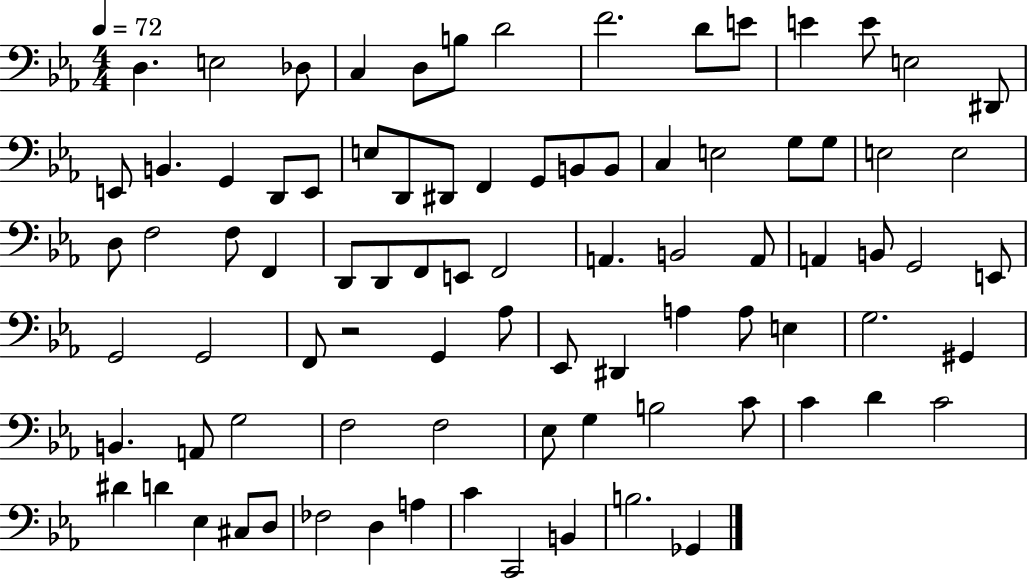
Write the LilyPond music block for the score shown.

{
  \clef bass
  \numericTimeSignature
  \time 4/4
  \key ees \major
  \tempo 4 = 72
  d4. e2 des8 | c4 d8 b8 d'2 | f'2. d'8 e'8 | e'4 e'8 e2 dis,8 | \break e,8 b,4. g,4 d,8 e,8 | e8 d,8 dis,8 f,4 g,8 b,8 b,8 | c4 e2 g8 g8 | e2 e2 | \break d8 f2 f8 f,4 | d,8 d,8 f,8 e,8 f,2 | a,4. b,2 a,8 | a,4 b,8 g,2 e,8 | \break g,2 g,2 | f,8 r2 g,4 aes8 | ees,8 dis,4 a4 a8 e4 | g2. gis,4 | \break b,4. a,8 g2 | f2 f2 | ees8 g4 b2 c'8 | c'4 d'4 c'2 | \break dis'4 d'4 ees4 cis8 d8 | fes2 d4 a4 | c'4 c,2 b,4 | b2. ges,4 | \break \bar "|."
}